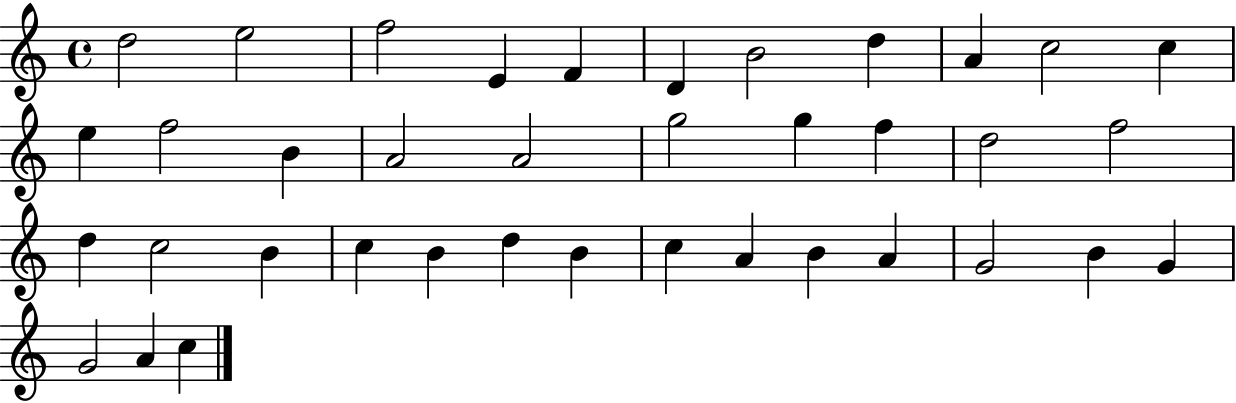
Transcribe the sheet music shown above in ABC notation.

X:1
T:
M:C
L:1/8
K:C
d4 e4 | f4 E2 F2 | D2 B4 d2 | A2 c4 c2 |
e2 f4 B2 | A4 A4 | g4 g2 f2 | d4 f4 |
d2 c4 B2 | c2 B2 d2 B2 | c2 A2 B2 A2 | G4 B2 G2 |
G4 A2 c2 |]